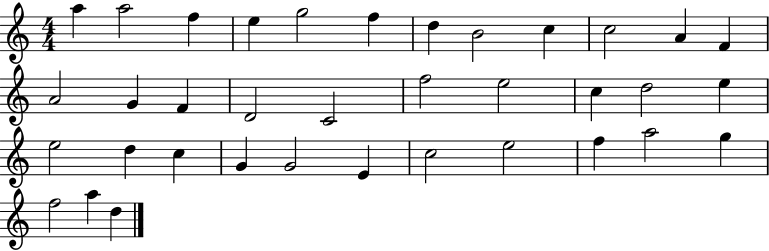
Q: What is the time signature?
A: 4/4